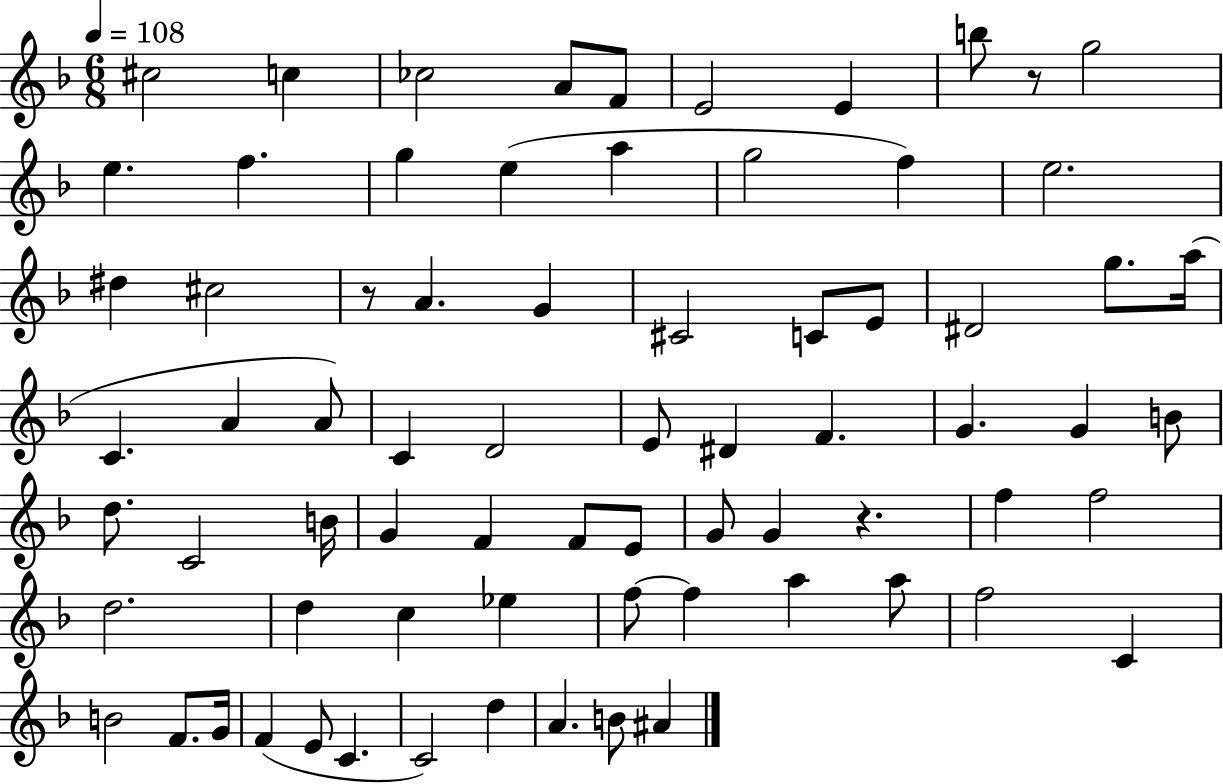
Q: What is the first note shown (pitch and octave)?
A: C#5